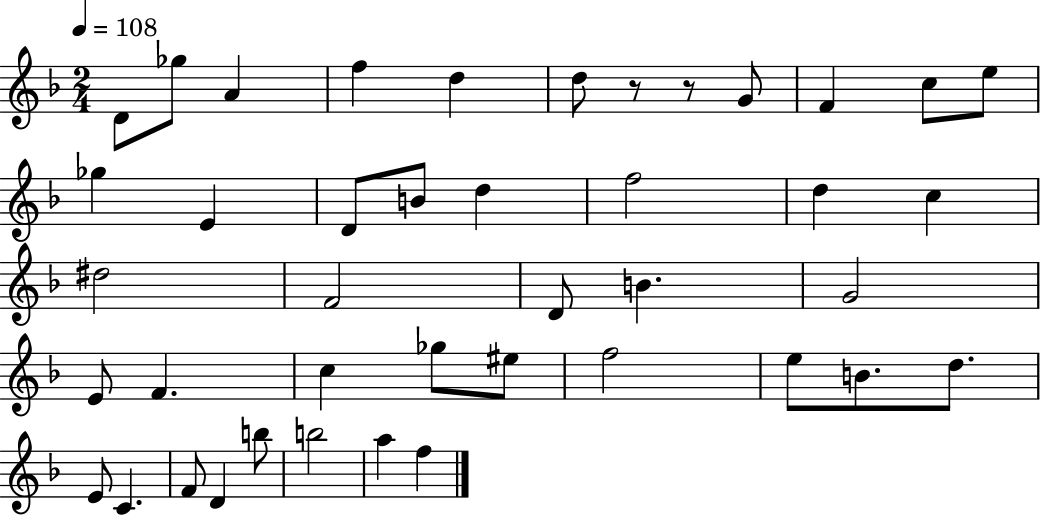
{
  \clef treble
  \numericTimeSignature
  \time 2/4
  \key f \major
  \tempo 4 = 108
  d'8 ges''8 a'4 | f''4 d''4 | d''8 r8 r8 g'8 | f'4 c''8 e''8 | \break ges''4 e'4 | d'8 b'8 d''4 | f''2 | d''4 c''4 | \break dis''2 | f'2 | d'8 b'4. | g'2 | \break e'8 f'4. | c''4 ges''8 eis''8 | f''2 | e''8 b'8. d''8. | \break e'8 c'4. | f'8 d'4 b''8 | b''2 | a''4 f''4 | \break \bar "|."
}